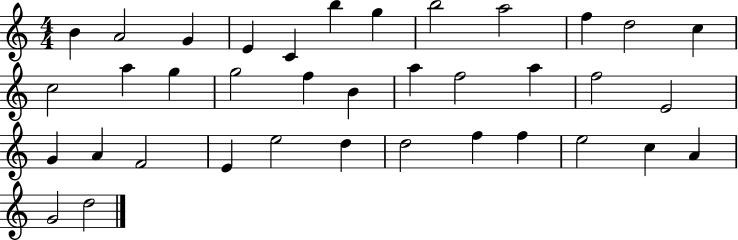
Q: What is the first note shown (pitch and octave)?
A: B4